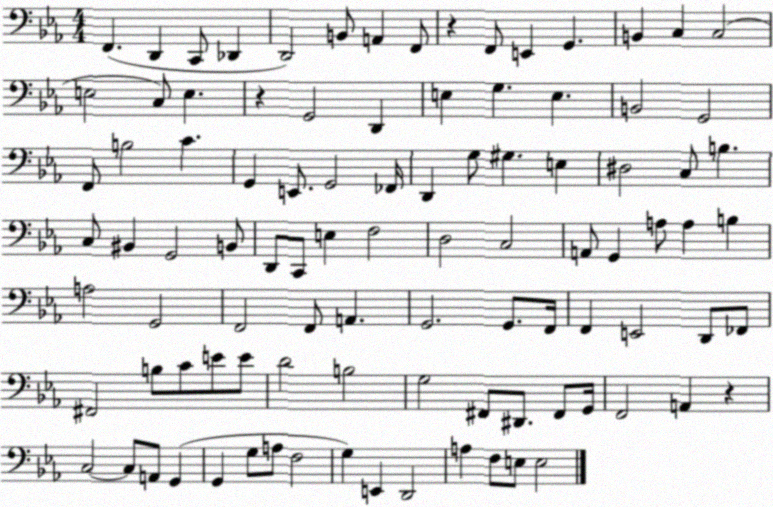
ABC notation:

X:1
T:
M:4/4
L:1/8
K:Eb clef=bass
(F,,3 D,,2 C,, _D,,2 | D,,4) =B,, =A,,2 F,, | z2 F,, =E,,2 G,,3 | =B,,2 C,2 (C,4 |
=E,4 C,) =E,3 | z2 G,,4 D,,2 | =E,2 G,3 =E,3 | =B,,4 G,,4 |
F,, =B,4 C3 | G,,2 =E,,3/2 G,,4 _F,,/2 | D,,2 G, ^G,3 =E,2 | ^D,4 C, =B,3 |
C, ^B,,2 G,,4 =B,, | D,, C,, =E,2 F,4 | D,4 C,4 | =A,, G,,2 =A, =A,2 =B,2 |
=A,4 G,,4 | F,,4 F,, =A,,3 | G,,6 G,,3/2 F,,/2 | F,,2 =E,,4 D,, _F,, |
^F,,4 =B, C =E =E | D4 =B,4 | G,4 ^F,, ^D,,3/2 ^F,, G,,/2 | F,,4 =A,,2 z2 |
C,4- C, =A,, (G,,2 | G,,2 G, =A, F,4 | G,2) =E,,2 D,,4 | =A,2 F, =E, =E,4 |]